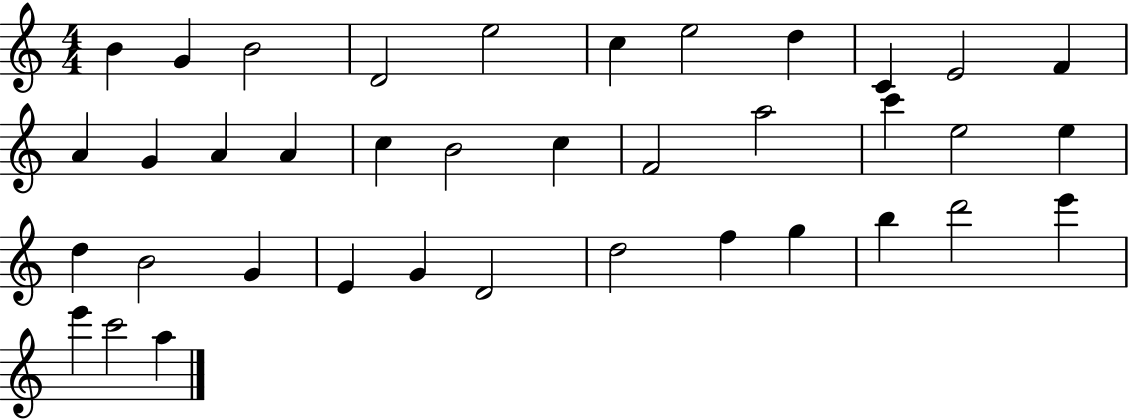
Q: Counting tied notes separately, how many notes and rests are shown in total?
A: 38